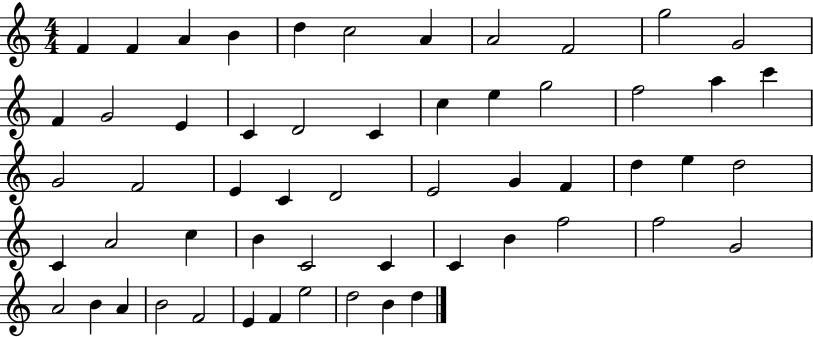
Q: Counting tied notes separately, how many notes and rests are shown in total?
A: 56